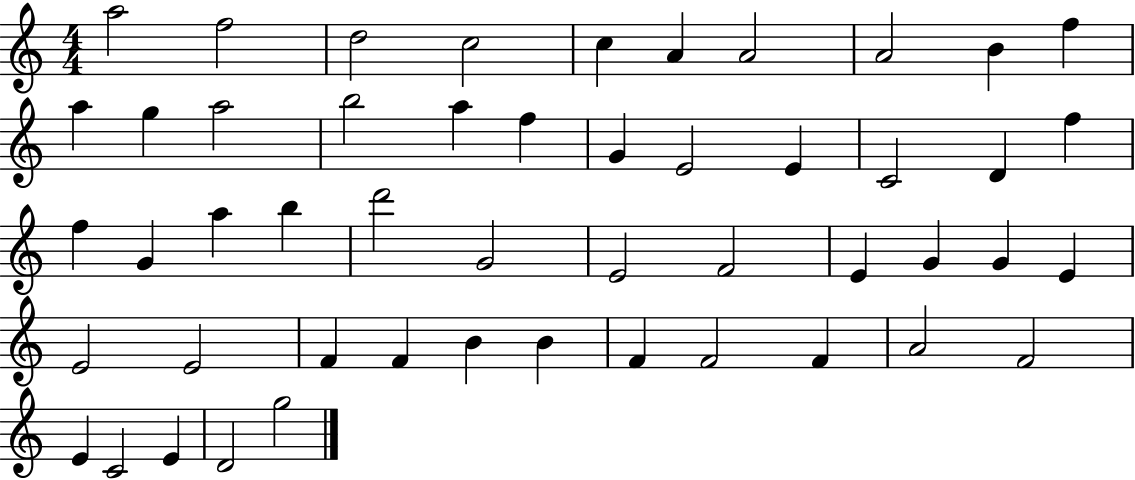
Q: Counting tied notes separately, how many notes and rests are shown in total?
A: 50